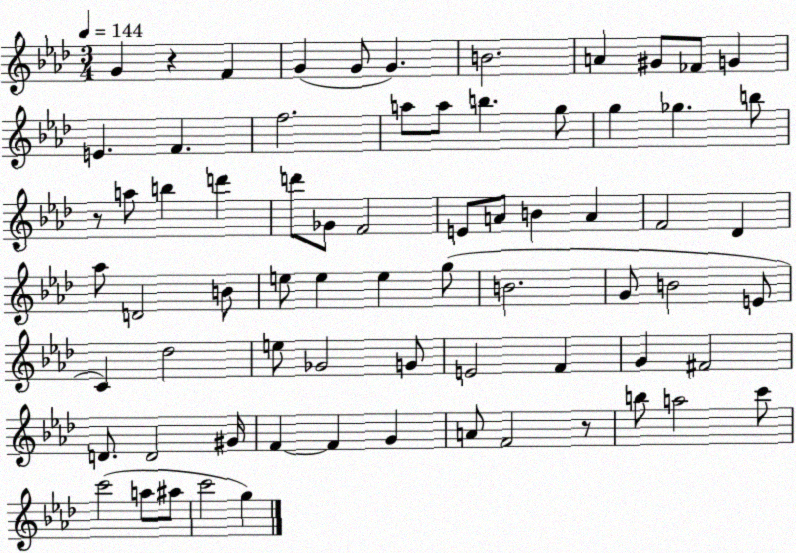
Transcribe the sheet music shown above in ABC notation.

X:1
T:
M:3/4
L:1/8
Q:1/4=144
K:Ab
G2 z2 F2 | (G2 G G3) | =B6 | =A2 ^G _F =G2 |
=E3 F3 | f6 | =a =a =b3 g | g2 _g3 =b |
z =a =b2 =d'2 | =d' _G F4 | =E =A =B2 =A2 | F4 D2 |
a =D4 =B | =e =e2 =e2 (g | =B6 | G =B4 =E |
C2) d4 | =e _G4 =G | =E4 F2 | G2 ^F4 |
=D3/2 =D4 ^G/2 | F2- F2 G2 | =A F4 z | =b =a4 c' |
(c'4 =a ^a | c'4 g2) |]